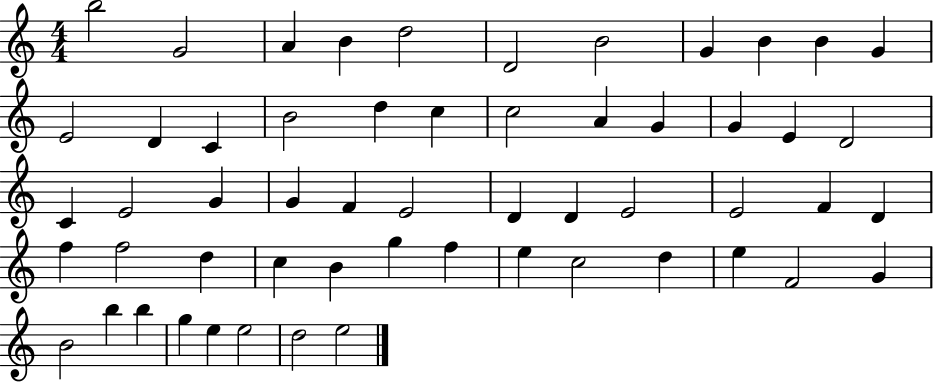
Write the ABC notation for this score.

X:1
T:
M:4/4
L:1/8
K:C
b4 G4 | A2 B2 d4 | D4 B4 | G2 B2 B2 G2 |
E4 D2 C2 | B4 d2 c2 | c4 A2 G2 | G2 E2 D4 |
C2 E4 G2 | G2 F2 E4 | D2 D2 E4 | E4 F2 D2 |
f2 f4 d2 | c2 B2 g2 f2 | e2 c4 d2 | e2 F4 G2 |
B4 b2 b2 | g2 e2 e4 | d4 e4 |]